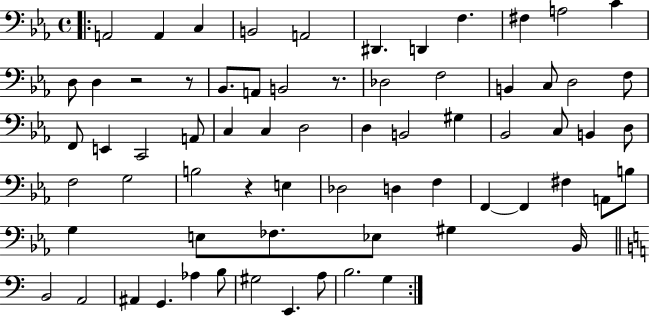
A2/h A2/q C3/q B2/h A2/h D#2/q. D2/q F3/q. F#3/q A3/h C4/q D3/e D3/q R/h R/e Bb2/e. A2/e B2/h R/e. Db3/h F3/h B2/q C3/e D3/h F3/e F2/e E2/q C2/h A2/e C3/q C3/q D3/h D3/q B2/h G#3/q Bb2/h C3/e B2/q D3/e F3/h G3/h B3/h R/q E3/q Db3/h D3/q F3/q F2/q F2/q F#3/q A2/e B3/e G3/q E3/e Fb3/e. Eb3/e G#3/q Bb2/s B2/h A2/h A#2/q G2/q. Ab3/q B3/e G#3/h E2/q. A3/e B3/h. G3/q